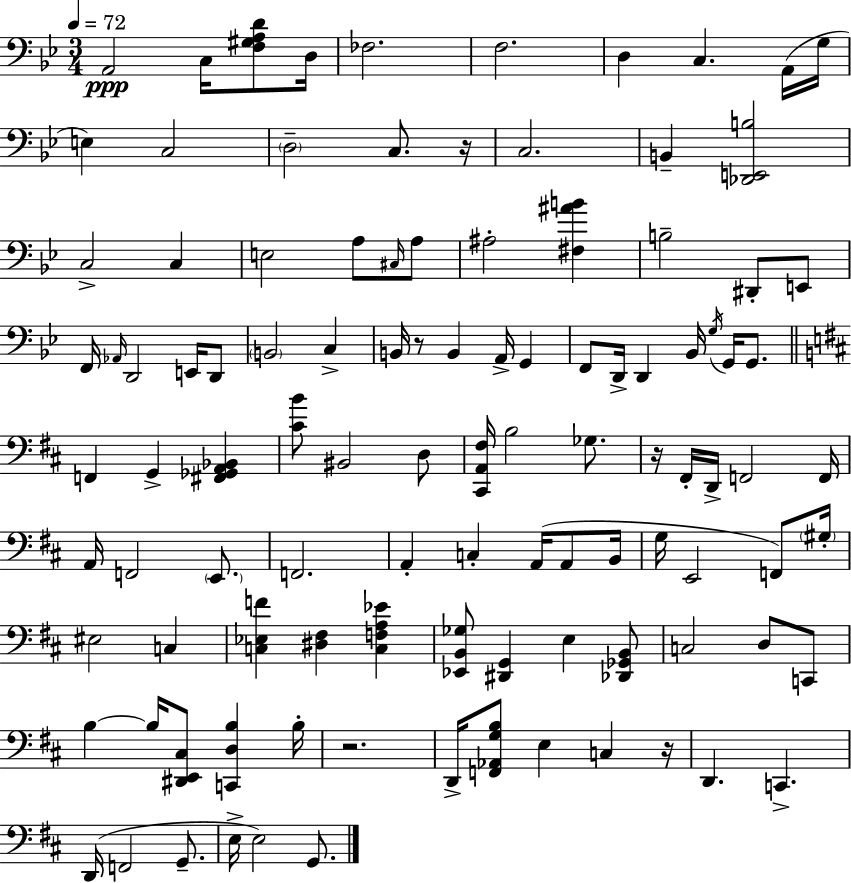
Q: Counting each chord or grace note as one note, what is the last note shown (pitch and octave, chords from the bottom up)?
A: G2